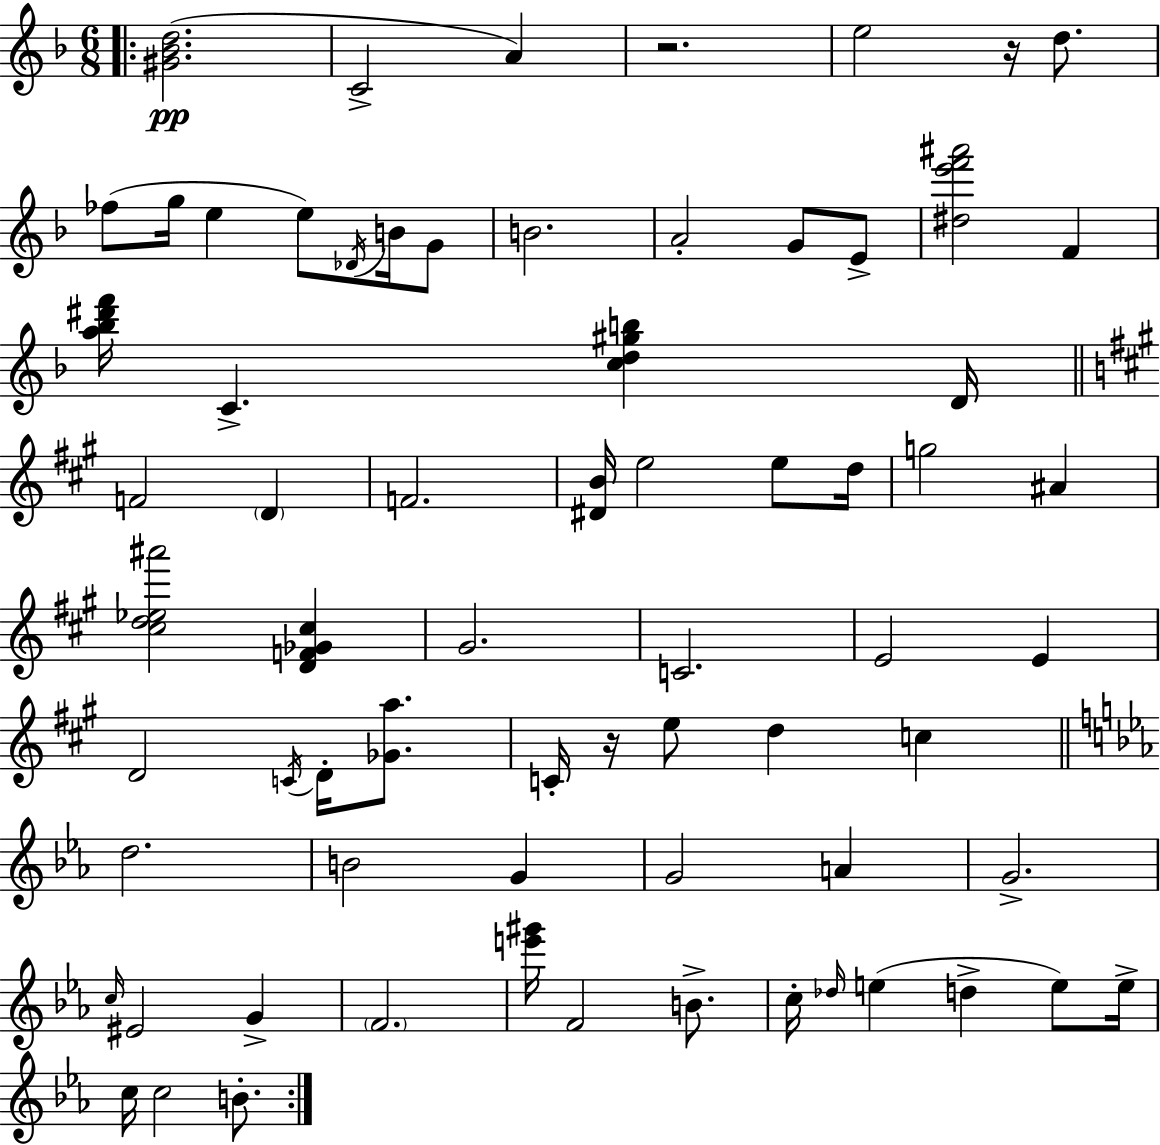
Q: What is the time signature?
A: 6/8